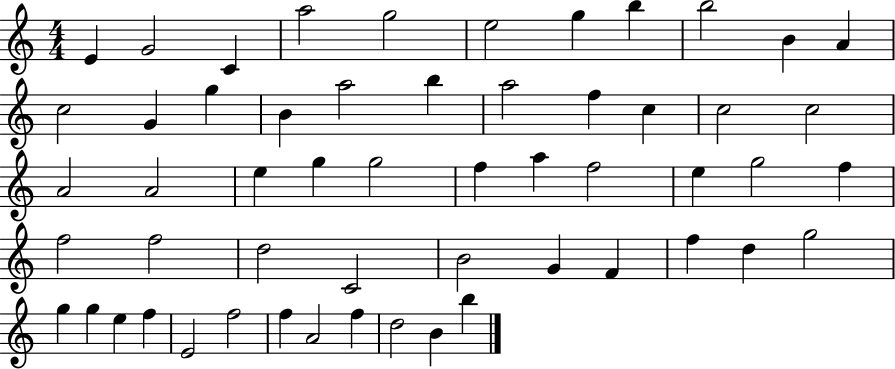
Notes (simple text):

E4/q G4/h C4/q A5/h G5/h E5/h G5/q B5/q B5/h B4/q A4/q C5/h G4/q G5/q B4/q A5/h B5/q A5/h F5/q C5/q C5/h C5/h A4/h A4/h E5/q G5/q G5/h F5/q A5/q F5/h E5/q G5/h F5/q F5/h F5/h D5/h C4/h B4/h G4/q F4/q F5/q D5/q G5/h G5/q G5/q E5/q F5/q E4/h F5/h F5/q A4/h F5/q D5/h B4/q B5/q